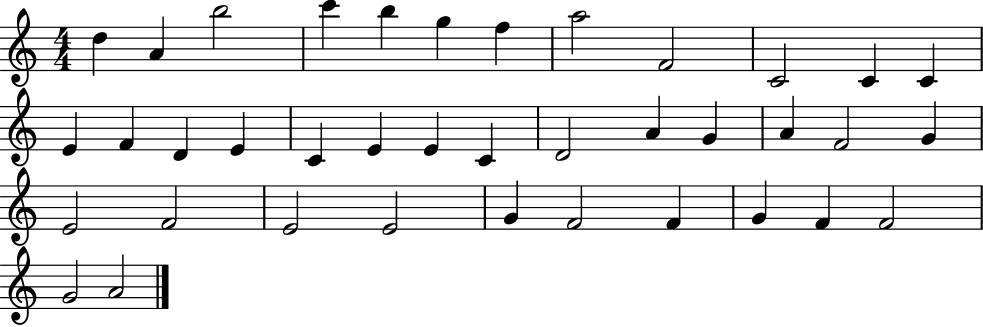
D5/q A4/q B5/h C6/q B5/q G5/q F5/q A5/h F4/h C4/h C4/q C4/q E4/q F4/q D4/q E4/q C4/q E4/q E4/q C4/q D4/h A4/q G4/q A4/q F4/h G4/q E4/h F4/h E4/h E4/h G4/q F4/h F4/q G4/q F4/q F4/h G4/h A4/h